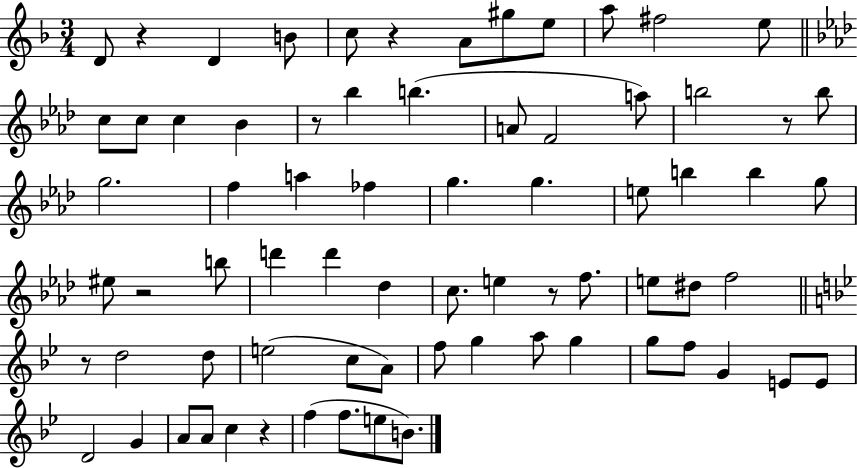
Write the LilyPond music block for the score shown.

{
  \clef treble
  \numericTimeSignature
  \time 3/4
  \key f \major
  d'8 r4 d'4 b'8 | c''8 r4 a'8 gis''8 e''8 | a''8 fis''2 e''8 | \bar "||" \break \key f \minor c''8 c''8 c''4 bes'4 | r8 bes''4 b''4.( | a'8 f'2 a''8) | b''2 r8 b''8 | \break g''2. | f''4 a''4 fes''4 | g''4. g''4. | e''8 b''4 b''4 g''8 | \break eis''8 r2 b''8 | d'''4 d'''4 des''4 | c''8. e''4 r8 f''8. | e''8 dis''8 f''2 | \break \bar "||" \break \key bes \major r8 d''2 d''8 | e''2( c''8 a'8) | f''8 g''4 a''8 g''4 | g''8 f''8 g'4 e'8 e'8 | \break d'2 g'4 | a'8 a'8 c''4 r4 | f''4( f''8. e''8 b'8.) | \bar "|."
}